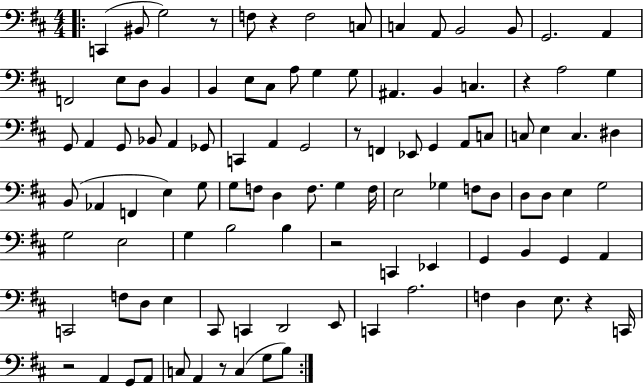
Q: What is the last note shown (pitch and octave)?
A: B3